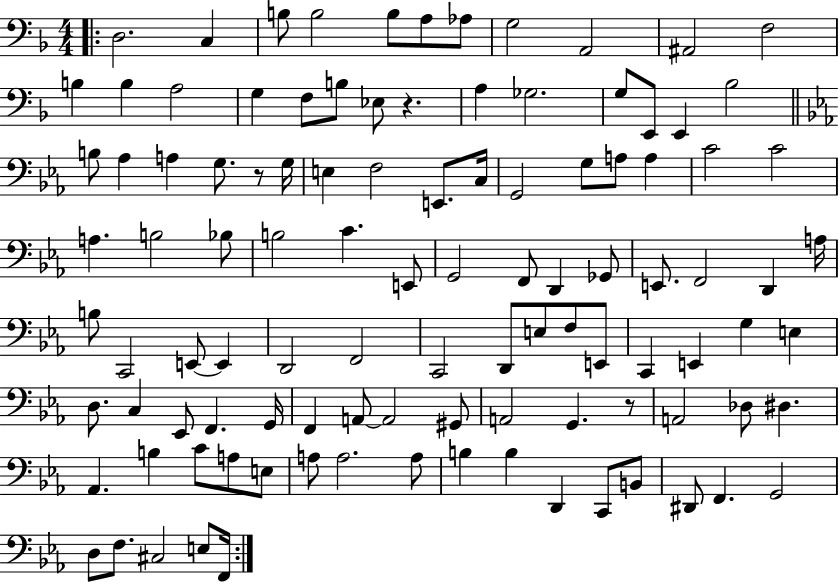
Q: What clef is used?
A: bass